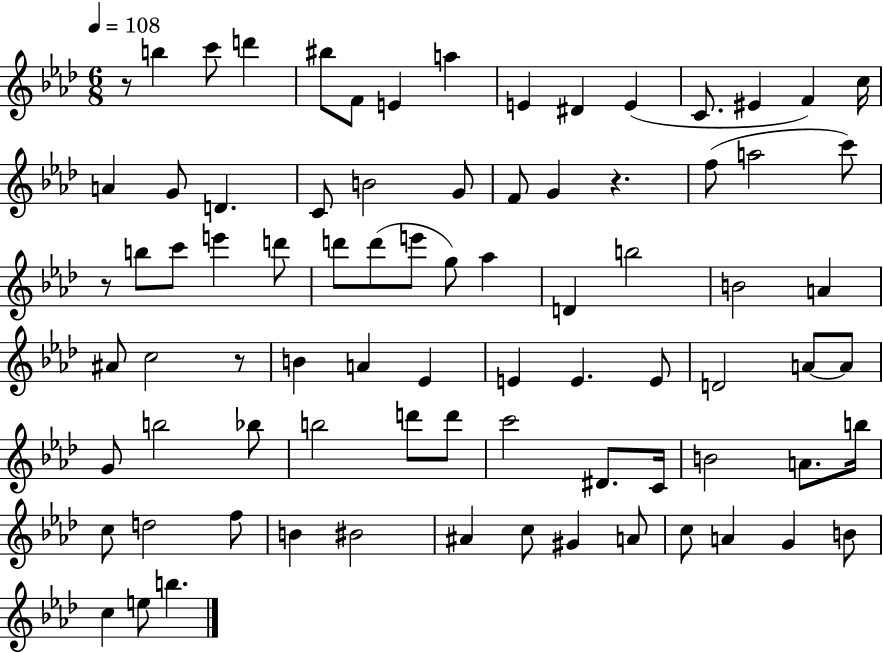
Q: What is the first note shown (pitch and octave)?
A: B5